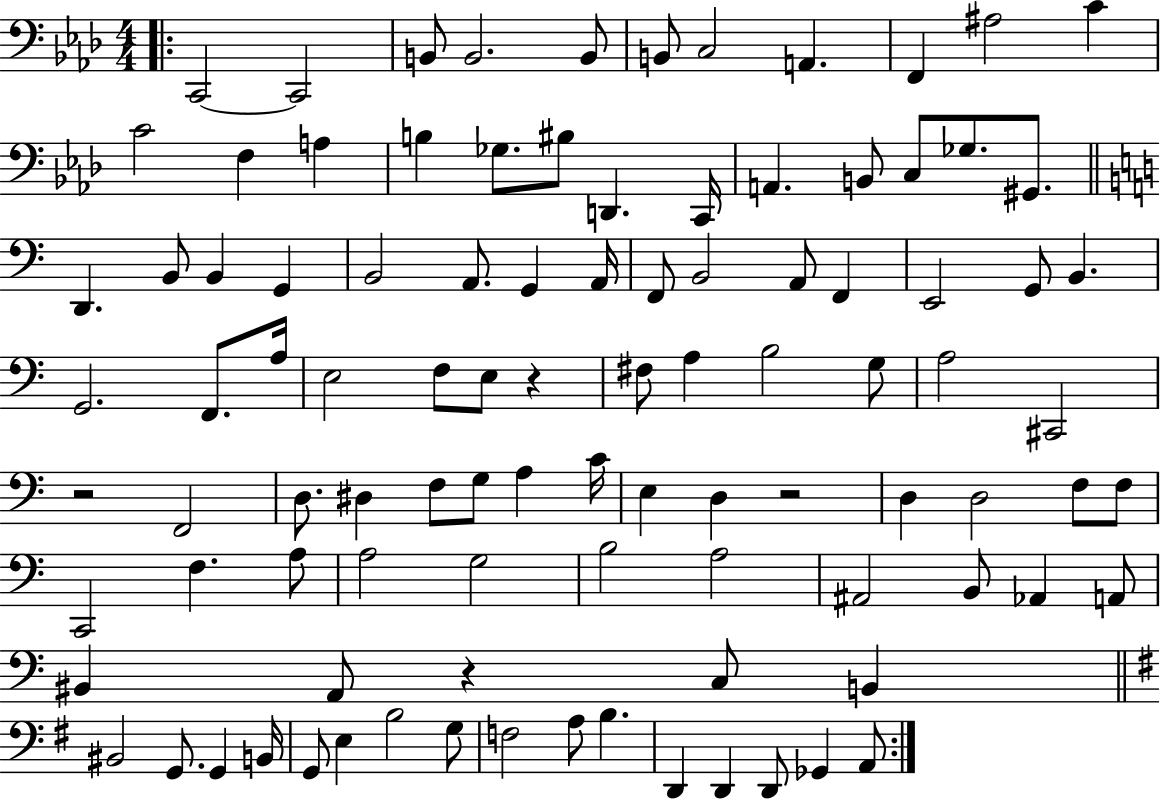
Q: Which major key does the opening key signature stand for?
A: Ab major